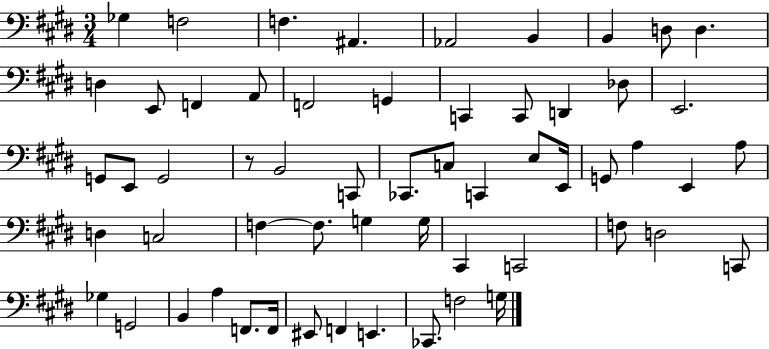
{
  \clef bass
  \numericTimeSignature
  \time 3/4
  \key e \major
  ges4 f2 | f4. ais,4. | aes,2 b,4 | b,4 d8 d4. | \break d4 e,8 f,4 a,8 | f,2 g,4 | c,4 c,8 d,4 des8 | e,2. | \break g,8 e,8 g,2 | r8 b,2 c,8 | ces,8. c8 c,4 e8 e,16 | g,8 a4 e,4 a8 | \break d4 c2 | f4~ f8. g4 g16 | cis,4 c,2 | f8 d2 c,8 | \break ges4 g,2 | b,4 a4 f,8. f,16 | eis,8 f,4 e,4. | ces,8. f2 g16 | \break \bar "|."
}